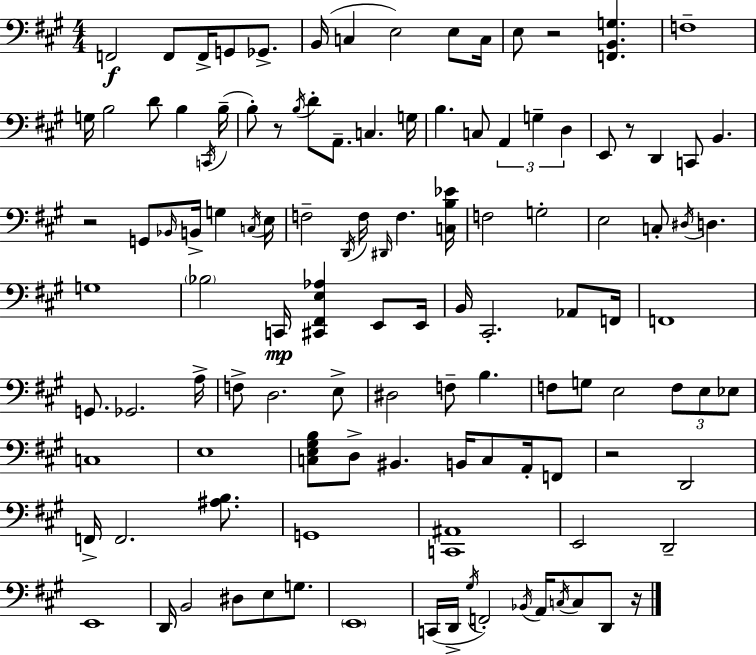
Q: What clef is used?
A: bass